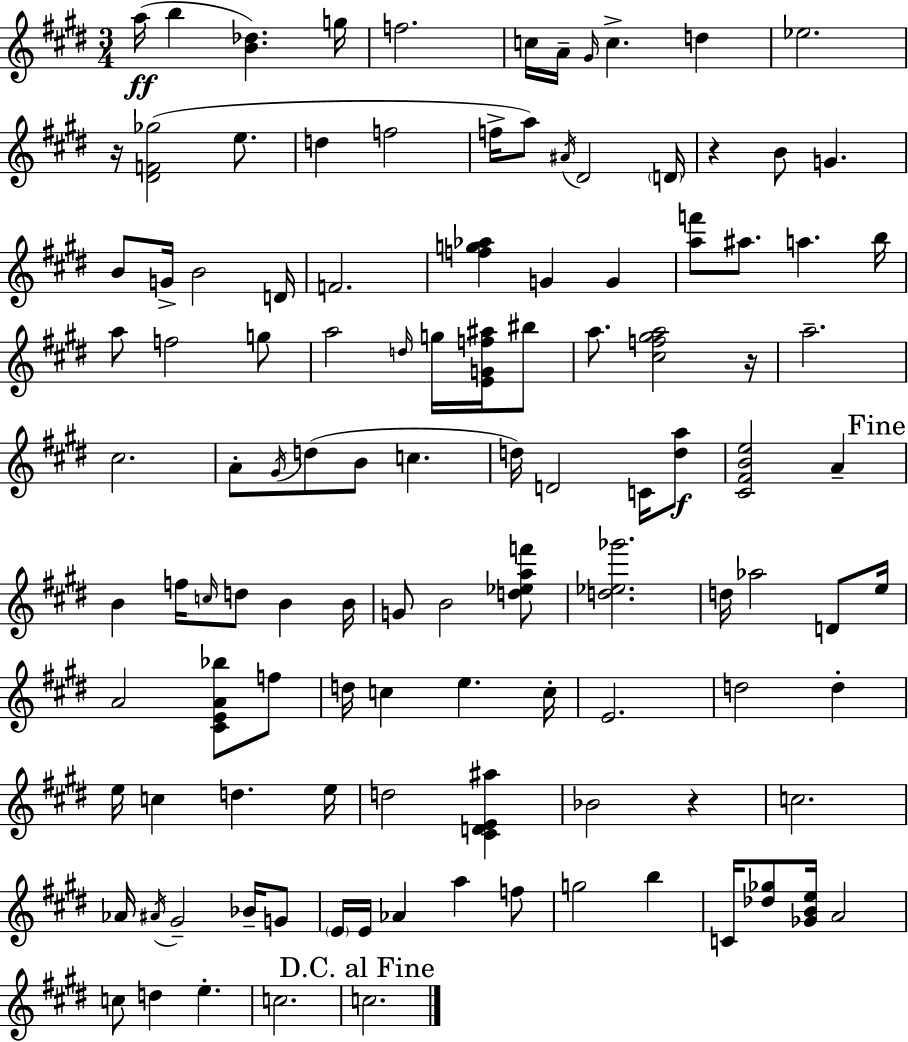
A5/s B5/q [B4,Db5]/q. G5/s F5/h. C5/s A4/s {G#4/s} C5/q. D5/q Eb5/h. R/s [D#4,F4,Gb5]/h E5/e. D5/q F5/h F5/s A5/e {A#4/s} D#4/h D4/s R/q B4/e G4/q. B4/e G4/s B4/h D4/s F4/h. [F5,G5,Ab5]/q G4/q G4/q [A5,F6]/e A#5/e. A5/q. B5/s A5/e F5/h G5/e A5/h {D5/s} G5/s [E4,G4,F5,A#5]/s B#5/e A5/e. [C#5,F5,G#5,A5]/h R/s A5/h. C#5/h. A4/e {G#4/s} D5/e B4/e C5/q. D5/s D4/h C4/s [D5,A5]/e [C#4,F#4,B4,E5]/h A4/q B4/q F5/s {C5/s} D5/e B4/q B4/s G4/e B4/h [D5,Eb5,A5,F6]/e [D5,Eb5,Gb6]/h. D5/s Ab5/h D4/e E5/s A4/h [C#4,E4,A4,Bb5]/e F5/e D5/s C5/q E5/q. C5/s E4/h. D5/h D5/q E5/s C5/q D5/q. E5/s D5/h [C#4,D4,E4,A#5]/q Bb4/h R/q C5/h. Ab4/s {A#4/s} G#4/h Bb4/s G4/e E4/s E4/s Ab4/q A5/q F5/e G5/h B5/q C4/s [Db5,Gb5]/e [Gb4,B4,E5]/s A4/h C5/e D5/q E5/q. C5/h. C5/h.